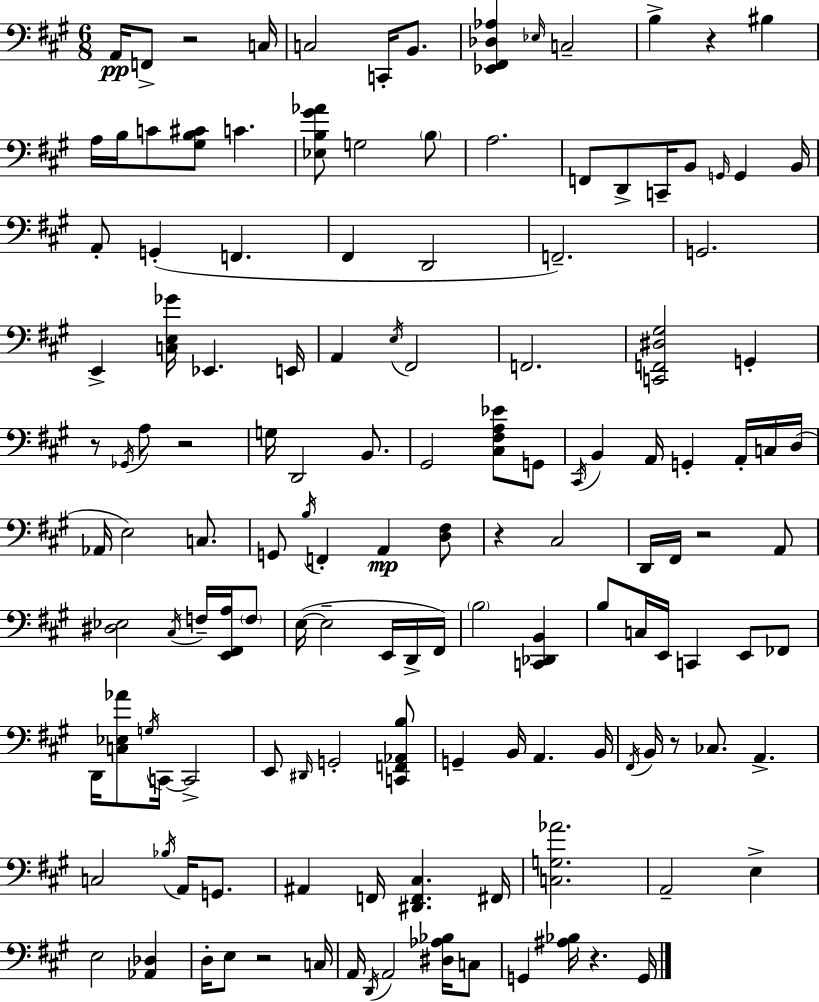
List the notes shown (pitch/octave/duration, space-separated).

A2/s F2/e R/h C3/s C3/h C2/s B2/e. [Eb2,F#2,Db3,Ab3]/q {Eb3/s} C3/h B3/q R/q B#3/q A3/s B3/s C4/e [G#3,B3,C#4]/e C4/q. [Eb3,B3,G#4,Ab4]/e G3/h B3/e A3/h. F2/e D2/e C2/s B2/e {G2/s} G2/q B2/s A2/e G2/q F2/q. F#2/q D2/h F2/h. G2/h. E2/q [C3,E3,Gb4]/s Eb2/q. E2/s A2/q {E3/s} F#2/h F2/h. [C2,F2,D#3,G#3]/h G2/q R/e {Gb2/s} A3/e R/h G3/s D2/h B2/e. G#2/h [C#3,F#3,A3,Eb4]/e G2/e {C#2/s} B2/q A2/s G2/q A2/s C3/s D3/s Ab2/s E3/h C3/e. G2/e {B3/s} F2/q A2/q [D3,F#3]/e R/q C#3/h D2/s F#2/s R/h A2/e [D#3,Eb3]/h {C#3/s} F3/s [E2,F#2,A3]/s F3/e E3/s E3/h E2/s D2/s F#2/s B3/h [C2,Db2,B2]/q B3/e C3/s E2/s C2/q E2/e Fb2/e D2/s [C3,Eb3,Ab4]/e {G3/s} C2/s C2/h E2/e {D#2/s} G2/h [C2,F2,Ab2,B3]/e G2/q B2/s A2/q. B2/s {F#2/s} B2/s R/e Cb3/e. A2/q. C3/h {Bb3/s} A2/s G2/e. A#2/q F2/s [D#2,F2,C#3]/q. F#2/s [C3,G3,Ab4]/h. A2/h E3/q E3/h [Ab2,Db3]/q D3/s E3/e R/h C3/s A2/s {D2/s} A2/h [D#3,Ab3,Bb3]/s C3/e G2/q [A#3,Bb3]/s R/q. G2/s